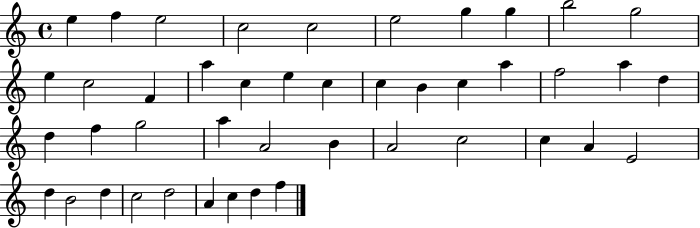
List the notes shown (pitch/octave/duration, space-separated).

E5/q F5/q E5/h C5/h C5/h E5/h G5/q G5/q B5/h G5/h E5/q C5/h F4/q A5/q C5/q E5/q C5/q C5/q B4/q C5/q A5/q F5/h A5/q D5/q D5/q F5/q G5/h A5/q A4/h B4/q A4/h C5/h C5/q A4/q E4/h D5/q B4/h D5/q C5/h D5/h A4/q C5/q D5/q F5/q